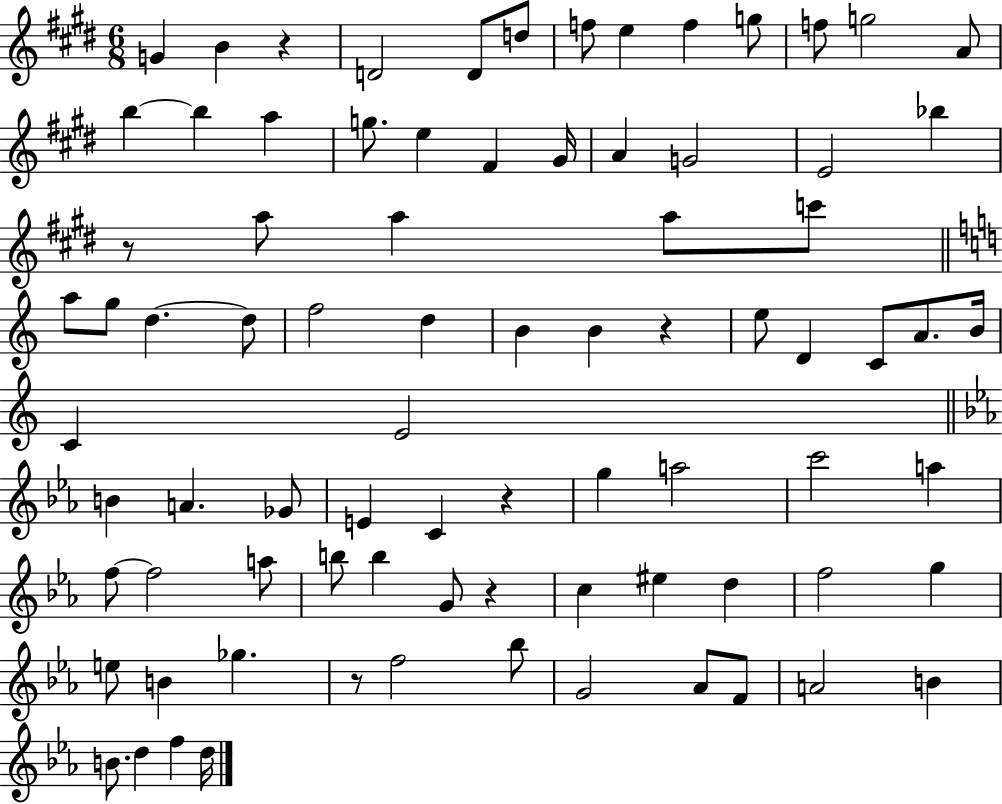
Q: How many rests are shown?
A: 6